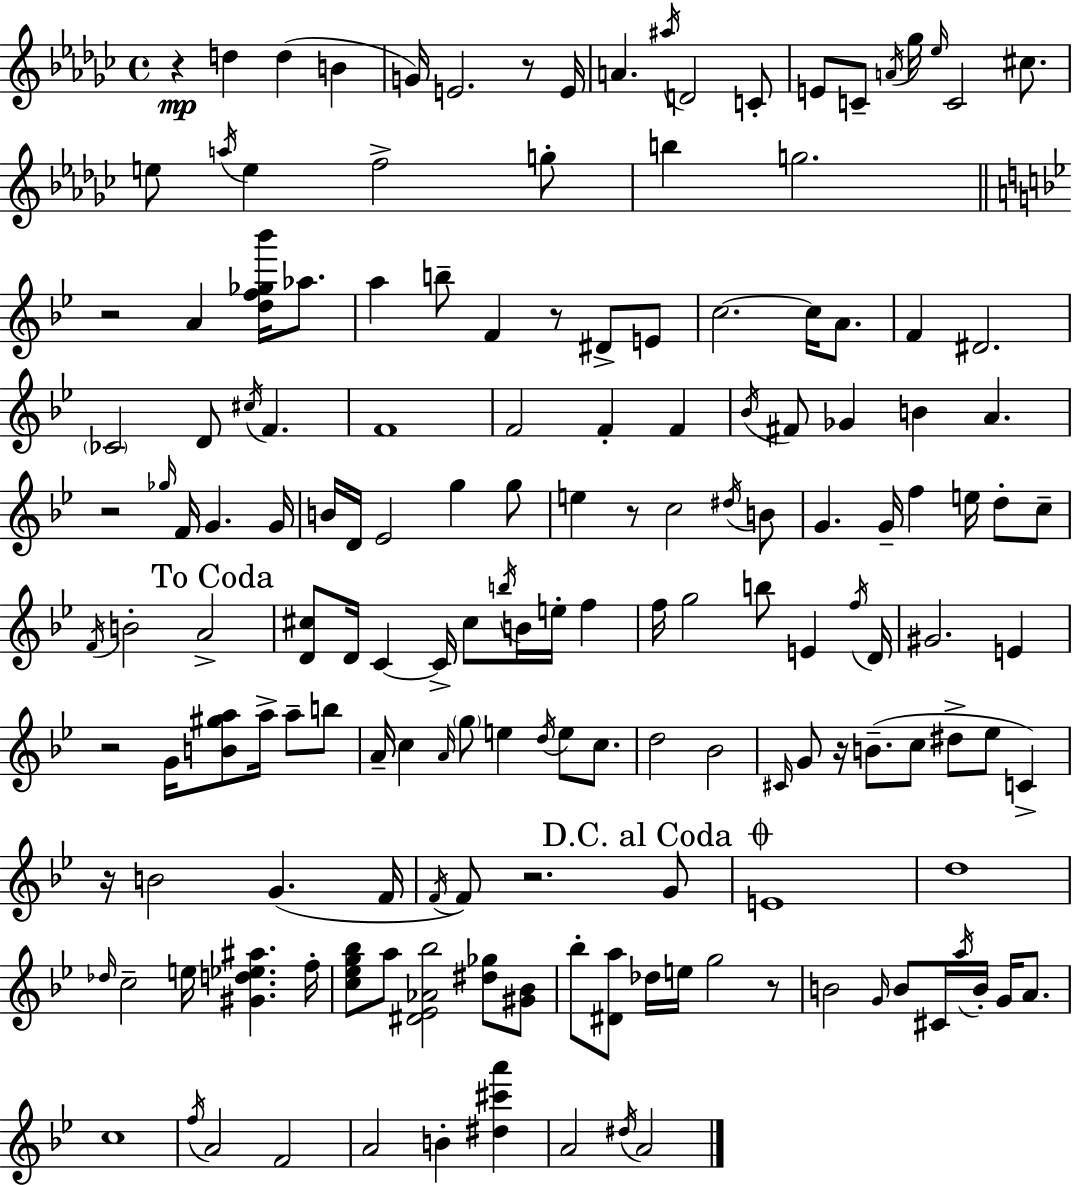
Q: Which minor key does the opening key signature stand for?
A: Eb minor